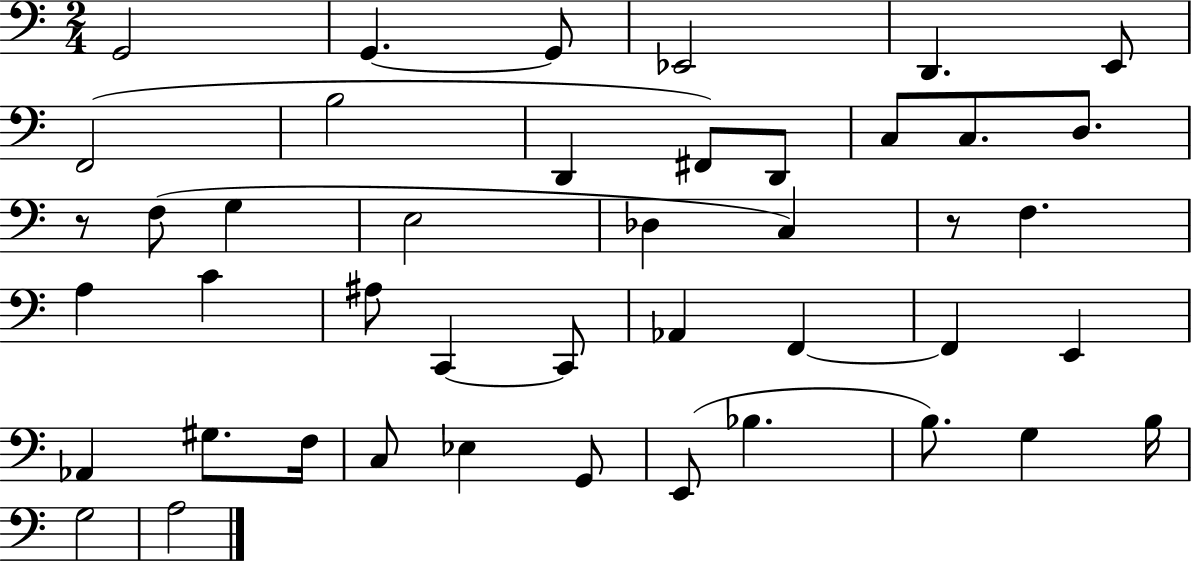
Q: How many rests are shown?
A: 2